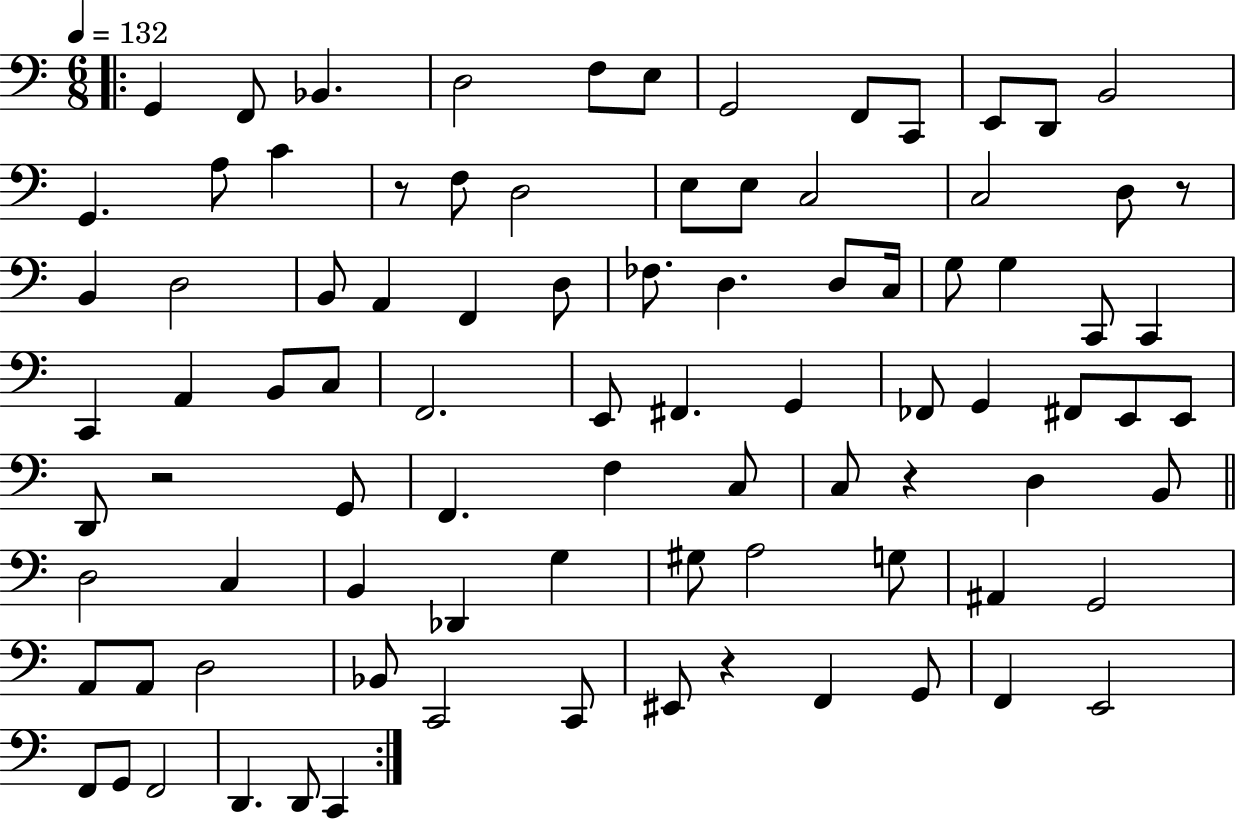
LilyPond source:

{
  \clef bass
  \numericTimeSignature
  \time 6/8
  \key c \major
  \tempo 4 = 132
  \repeat volta 2 { \bar ".|:" g,4 f,8 bes,4. | d2 f8 e8 | g,2 f,8 c,8 | e,8 d,8 b,2 | \break g,4. a8 c'4 | r8 f8 d2 | e8 e8 c2 | c2 d8 r8 | \break b,4 d2 | b,8 a,4 f,4 d8 | fes8. d4. d8 c16 | g8 g4 c,8 c,4 | \break c,4 a,4 b,8 c8 | f,2. | e,8 fis,4. g,4 | fes,8 g,4 fis,8 e,8 e,8 | \break d,8 r2 g,8 | f,4. f4 c8 | c8 r4 d4 b,8 | \bar "||" \break \key a \minor d2 c4 | b,4 des,4 g4 | gis8 a2 g8 | ais,4 g,2 | \break a,8 a,8 d2 | bes,8 c,2 c,8 | eis,8 r4 f,4 g,8 | f,4 e,2 | \break f,8 g,8 f,2 | d,4. d,8 c,4 | }
}